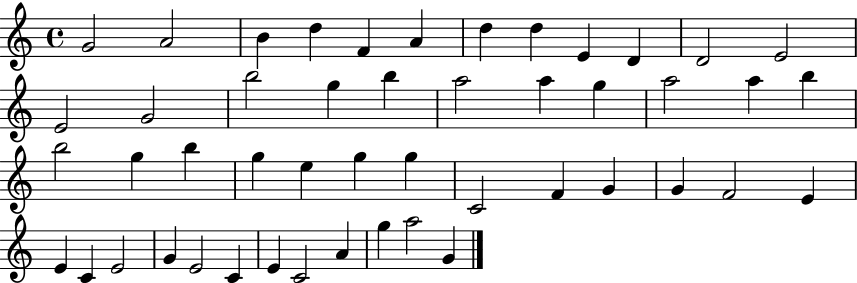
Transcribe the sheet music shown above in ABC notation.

X:1
T:
M:C
L:1/8
K:C
G4 A4 | B2 d2 F2 A2 | d2 d2 E2 D2 | D4 E4 |
E4 G4 | b4 g2 b2 | a4 a2 g2 | a4 a2 b2 |
b4 g2 b2 | g2 e2 g2 g2 | C4 F2 G2 | G2 F4 E2 |
E2 C2 E4 | G2 E4 C2 | E2 C4 A2 | g2 a4 G2 |]